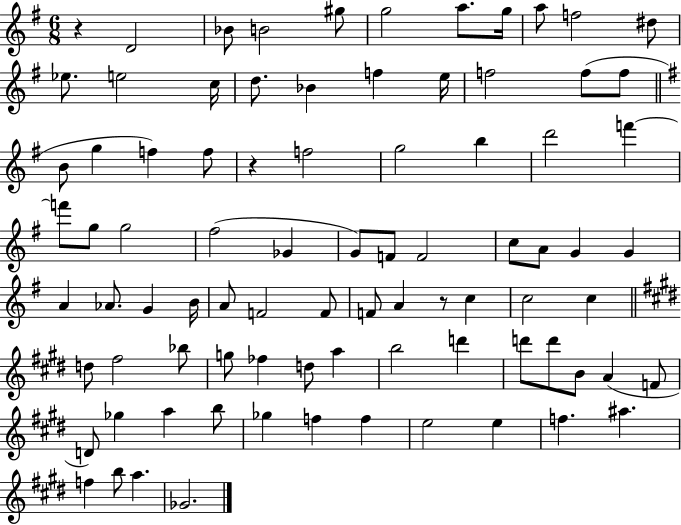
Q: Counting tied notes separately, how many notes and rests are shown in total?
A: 85